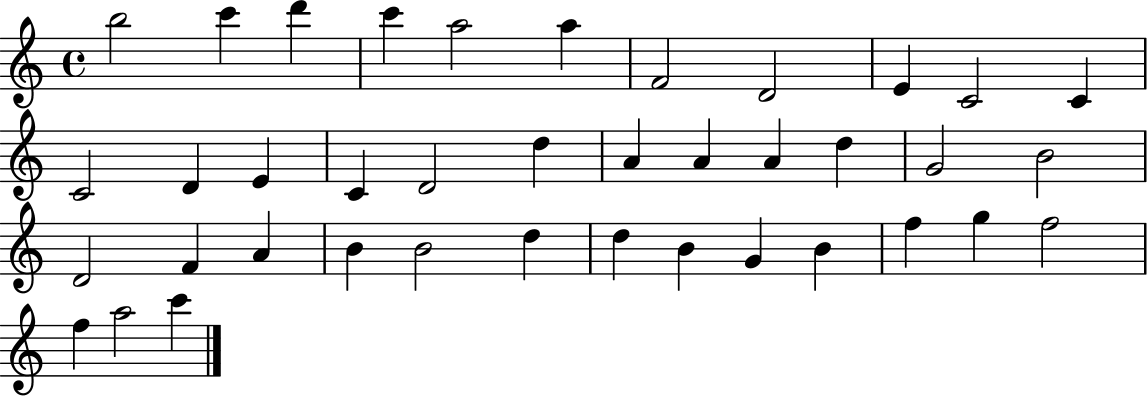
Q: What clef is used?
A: treble